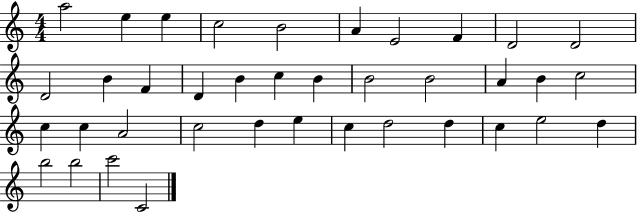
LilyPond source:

{
  \clef treble
  \numericTimeSignature
  \time 4/4
  \key c \major
  a''2 e''4 e''4 | c''2 b'2 | a'4 e'2 f'4 | d'2 d'2 | \break d'2 b'4 f'4 | d'4 b'4 c''4 b'4 | b'2 b'2 | a'4 b'4 c''2 | \break c''4 c''4 a'2 | c''2 d''4 e''4 | c''4 d''2 d''4 | c''4 e''2 d''4 | \break b''2 b''2 | c'''2 c'2 | \bar "|."
}